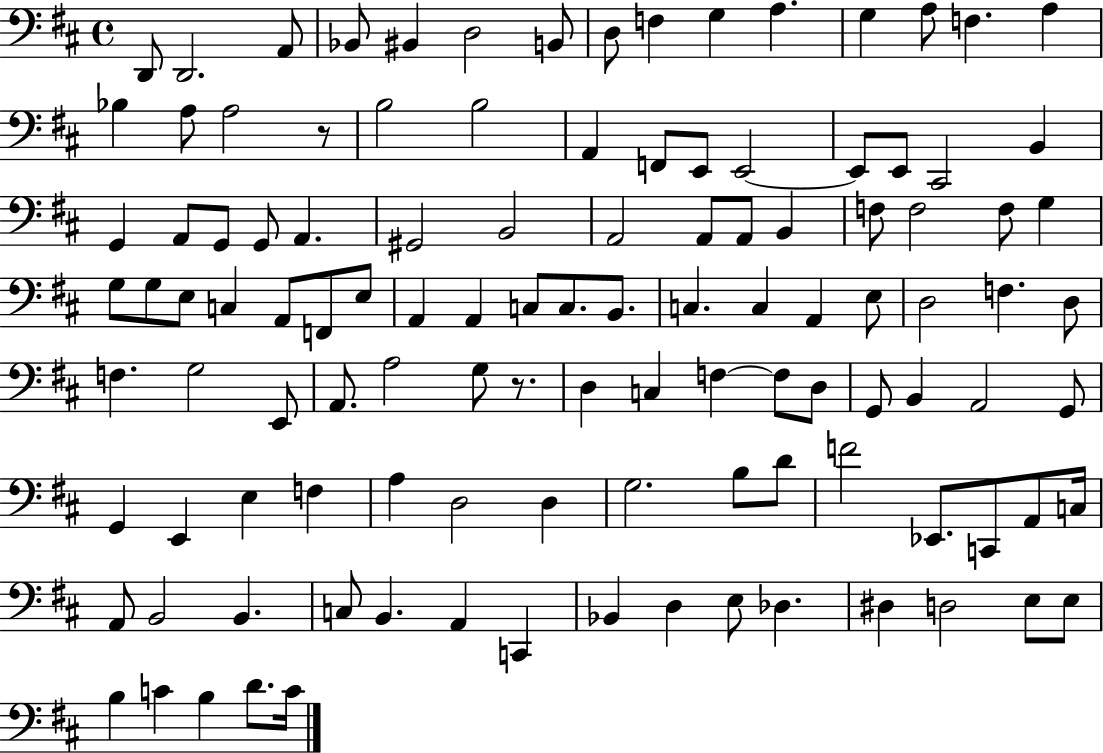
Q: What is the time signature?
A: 4/4